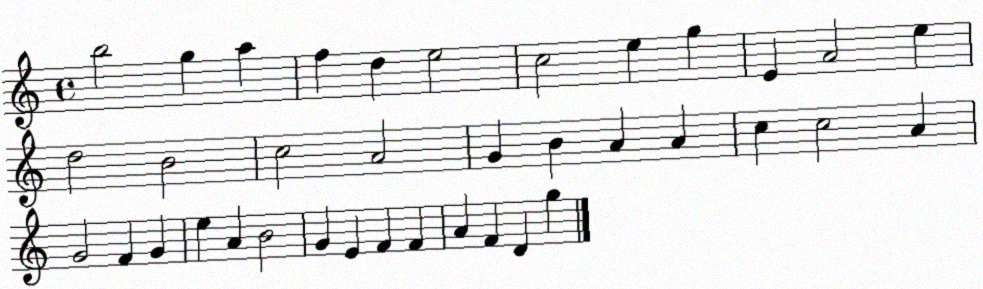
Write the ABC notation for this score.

X:1
T:
M:C
L:1/8
K:C
b4 g2 a2 | f2 d2 e4 | c4 e2 g2 | E2 A4 e2 |
d4 B4 | c4 A4 | G2 B2 A2 A2 | c2 c4 A2 |
G4 F2 G2 | e2 A2 B4 | G2 E2 F2 F2 | A2 F2 D2 g2 |]